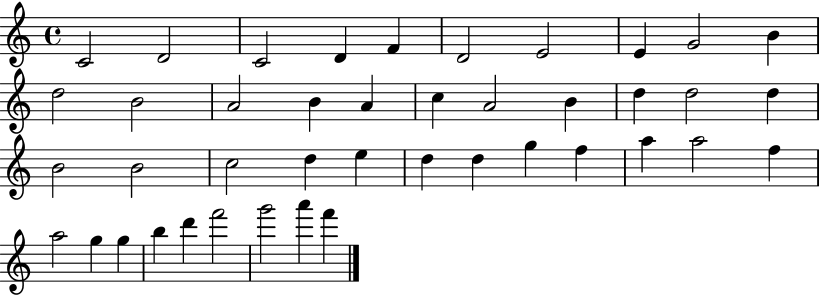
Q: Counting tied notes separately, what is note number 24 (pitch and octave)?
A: C5